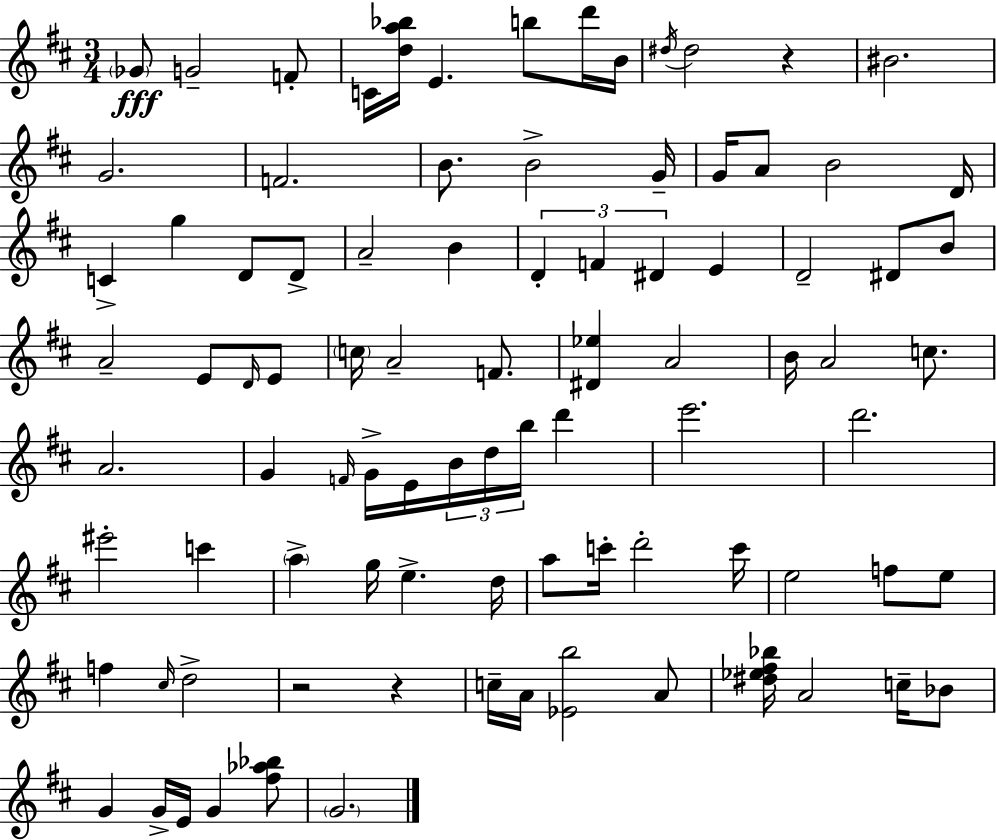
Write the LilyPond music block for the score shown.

{
  \clef treble
  \numericTimeSignature
  \time 3/4
  \key d \major
  \parenthesize ges'8\fff g'2-- f'8-. | c'16 <d'' a'' bes''>16 e'4. b''8 d'''16 b'16 | \acciaccatura { dis''16 } dis''2 r4 | bis'2. | \break g'2. | f'2. | b'8. b'2-> g'16-- | g'16 a'8 b'2 d'16 | \break c'4-> g''4 d'8 d'8-> | a'2-- b'4 | \tuplet 3/2 { d'4-. f'4 dis'4 } e'4 | d'2-- dis'8 b'8 | \break a'2-- e'8 \grace { d'16 } e'8 | \parenthesize c''16 a'2-- f'8. | <dis' ees''>4 a'2 | b'16 a'2 c''8. | \break a'2. | g'4 \grace { f'16 } g'16-> e'16 \tuplet 3/2 { b'16 d''16 b''16 } d'''4 | e'''2. | d'''2. | \break eis'''2-. c'''4 | \parenthesize a''4-> g''16 e''4.-> d''16 | a''8 c'''16-. d'''2-. c'''16 | e''2 f''8 e''8 | \break f''4 \grace { cis''16 } d''2-> | r2 r4 | c''16-- a'16 <ees' b''>2 a'8 | <dis'' ees'' fis'' bes''>16 a'2 c''16-- bes'8 | \break g'4 g'16-> e'16 g'4 <fis'' aes'' bes''>8 | \parenthesize g'2. | \bar "|."
}